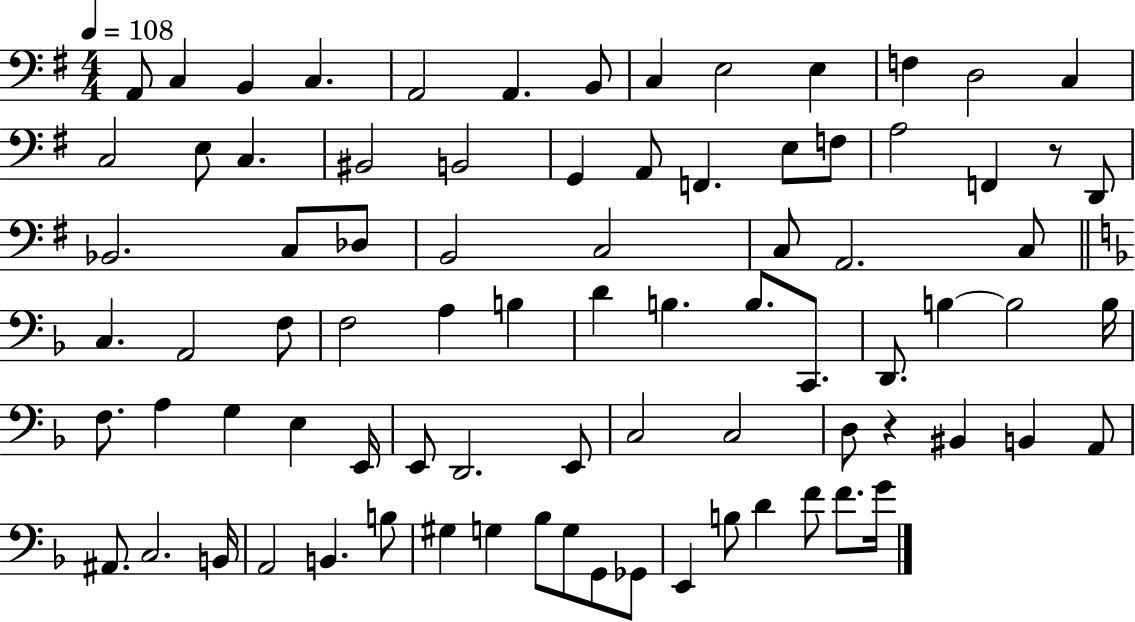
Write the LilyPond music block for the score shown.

{
  \clef bass
  \numericTimeSignature
  \time 4/4
  \key g \major
  \tempo 4 = 108
  a,8 c4 b,4 c4. | a,2 a,4. b,8 | c4 e2 e4 | f4 d2 c4 | \break c2 e8 c4. | bis,2 b,2 | g,4 a,8 f,4. e8 f8 | a2 f,4 r8 d,8 | \break bes,2. c8 des8 | b,2 c2 | c8 a,2. c8 | \bar "||" \break \key d \minor c4. a,2 f8 | f2 a4 b4 | d'4 b4. b8. c,8. | d,8. b4~ b2 b16 | \break f8. a4 g4 e4 e,16 | e,8 d,2. e,8 | c2 c2 | d8 r4 bis,4 b,4 a,8 | \break ais,8. c2. b,16 | a,2 b,4. b8 | gis4 g4 bes8 g8 g,8 ges,8 | e,4 b8 d'4 f'8 f'8. g'16 | \break \bar "|."
}